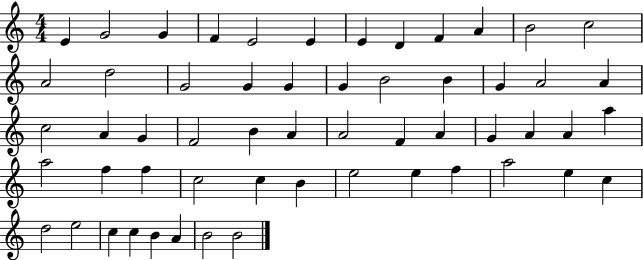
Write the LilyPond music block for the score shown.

{
  \clef treble
  \numericTimeSignature
  \time 4/4
  \key c \major
  e'4 g'2 g'4 | f'4 e'2 e'4 | e'4 d'4 f'4 a'4 | b'2 c''2 | \break a'2 d''2 | g'2 g'4 g'4 | g'4 b'2 b'4 | g'4 a'2 a'4 | \break c''2 a'4 g'4 | f'2 b'4 a'4 | a'2 f'4 a'4 | g'4 a'4 a'4 a''4 | \break a''2 f''4 f''4 | c''2 c''4 b'4 | e''2 e''4 f''4 | a''2 e''4 c''4 | \break d''2 e''2 | c''4 c''4 b'4 a'4 | b'2 b'2 | \bar "|."
}